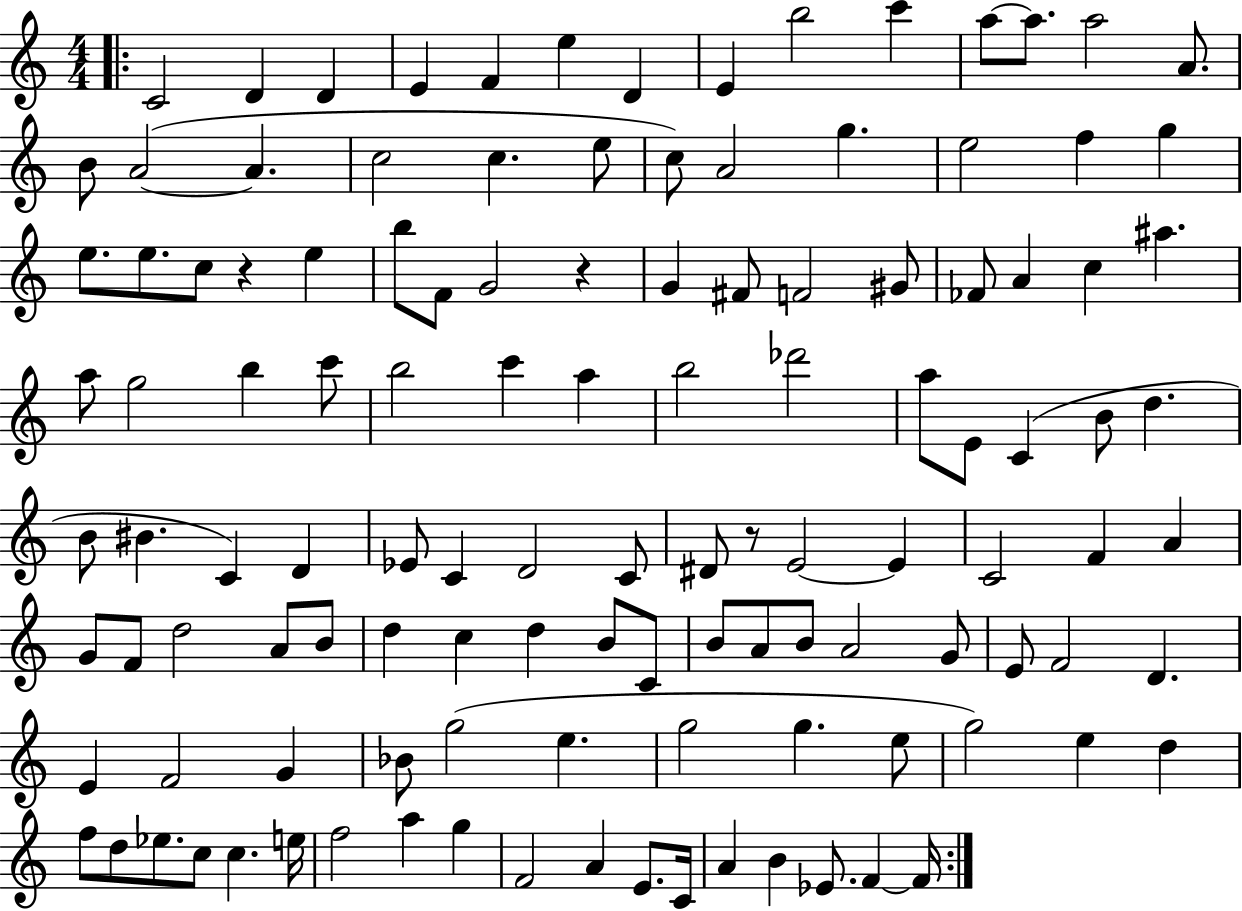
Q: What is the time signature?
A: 4/4